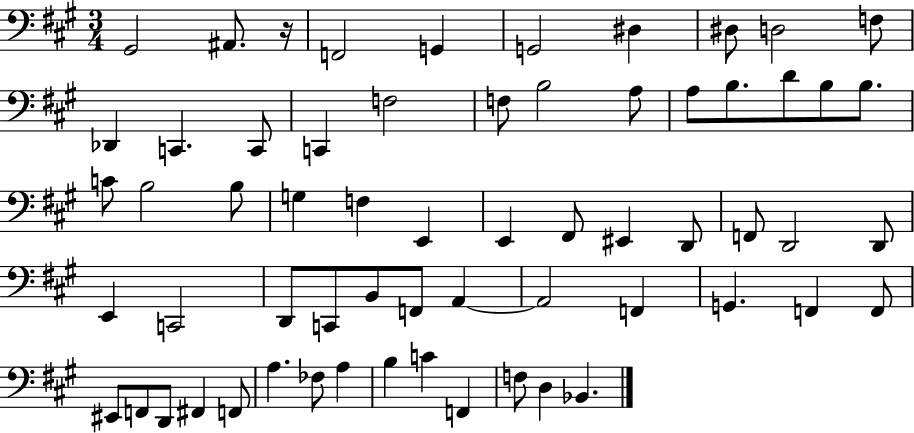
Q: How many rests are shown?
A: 1